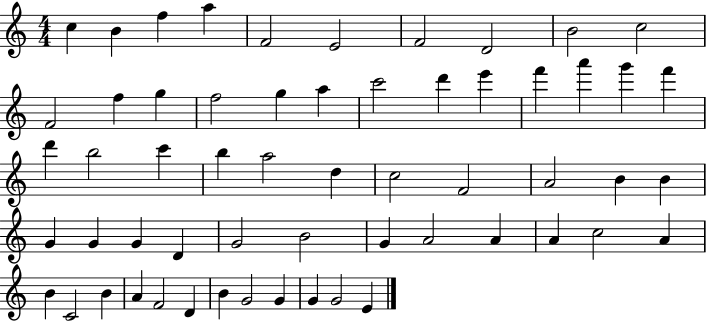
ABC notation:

X:1
T:
M:4/4
L:1/8
K:C
c2 B2 f2 a2 | F4 E4 | F4 D4 | B4 c4 |
F4 f2 g2 | f4 g2 a2 | c'4 d'2 e'2 | f'2 a'2 g'2 f'2 |
d'2 b4 c'2 | b2 a4 d2 | c4 F4 | A4 B2 B2 |
G2 G2 G2 D2 | G4 B4 | G2 A4 A2 | A2 c4 A2 |
B2 C4 B2 | A2 F4 D2 | B2 G4 G2 | G2 G4 E2 |]